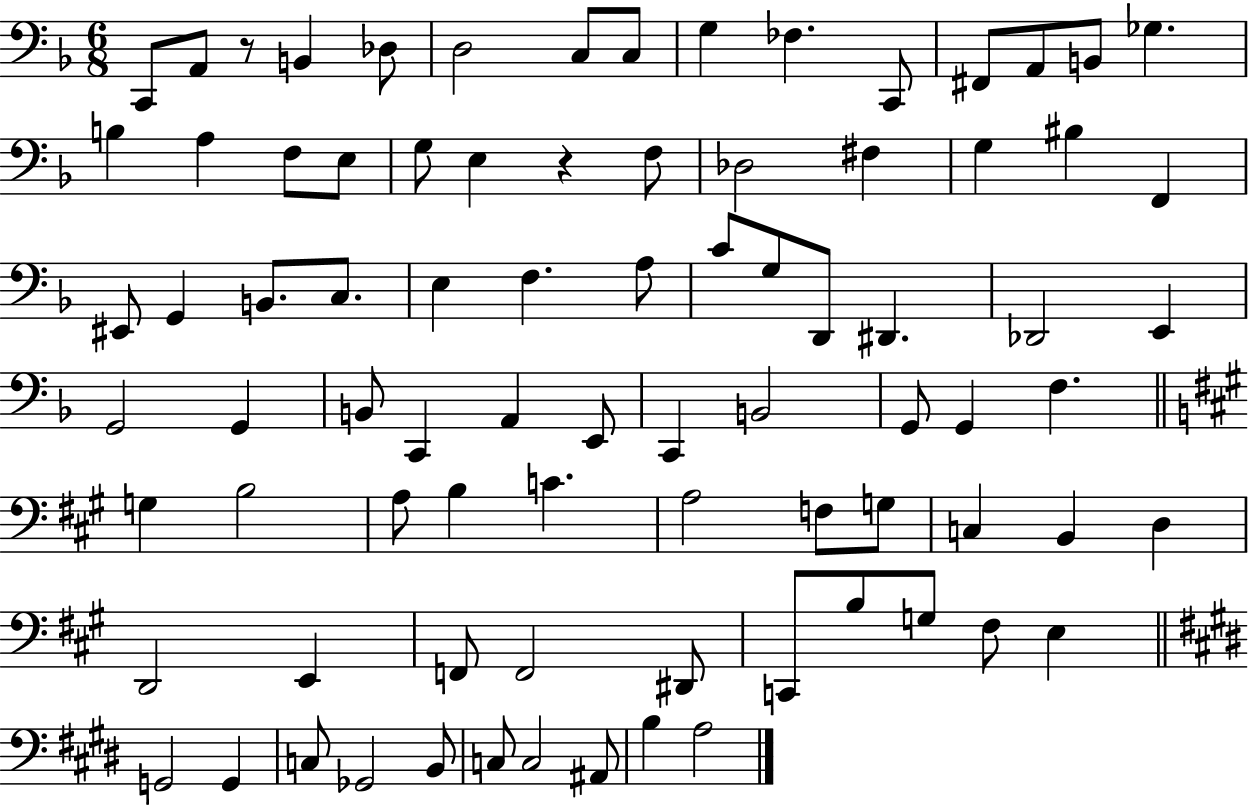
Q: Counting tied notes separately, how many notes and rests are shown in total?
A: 83